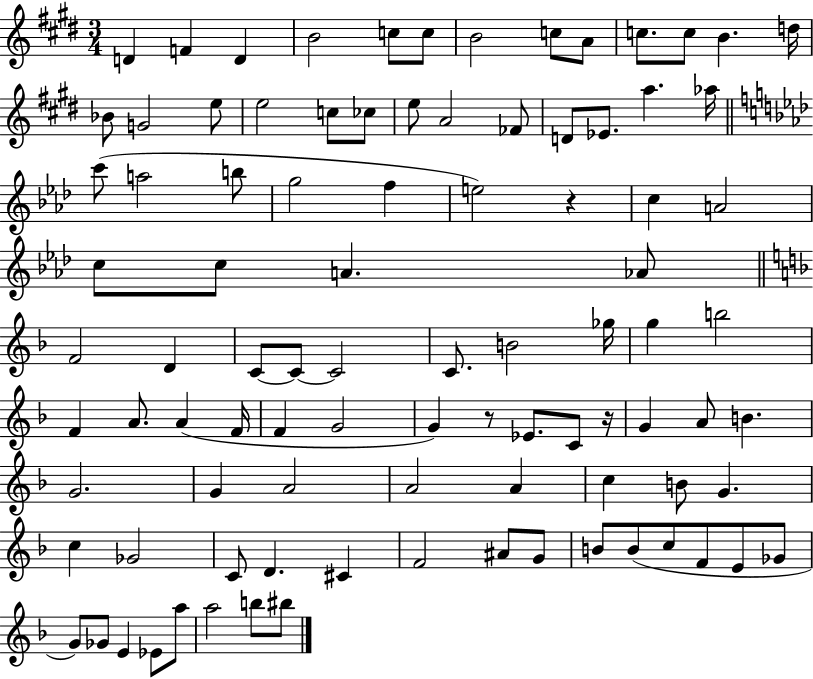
{
  \clef treble
  \numericTimeSignature
  \time 3/4
  \key e \major
  d'4 f'4 d'4 | b'2 c''8 c''8 | b'2 c''8 a'8 | c''8. c''8 b'4. d''16 | \break bes'8 g'2 e''8 | e''2 c''8 ces''8 | e''8 a'2 fes'8 | d'8 ees'8. a''4. aes''16 | \break \bar "||" \break \key f \minor c'''8( a''2 b''8 | g''2 f''4 | e''2) r4 | c''4 a'2 | \break c''8 c''8 a'4. aes'8 | \bar "||" \break \key f \major f'2 d'4 | c'8~ c'8~ c'2 | c'8. b'2 ges''16 | g''4 b''2 | \break f'4 a'8. a'4( f'16 | f'4 g'2 | g'4) r8 ees'8. c'8 r16 | g'4 a'8 b'4. | \break g'2. | g'4 a'2 | a'2 a'4 | c''4 b'8 g'4. | \break c''4 ges'2 | c'8 d'4. cis'4 | f'2 ais'8 g'8 | b'8 b'8( c''8 f'8 e'8 ges'8 | \break g'8) ges'8 e'4 ees'8 a''8 | a''2 b''8 bis''8 | \bar "|."
}